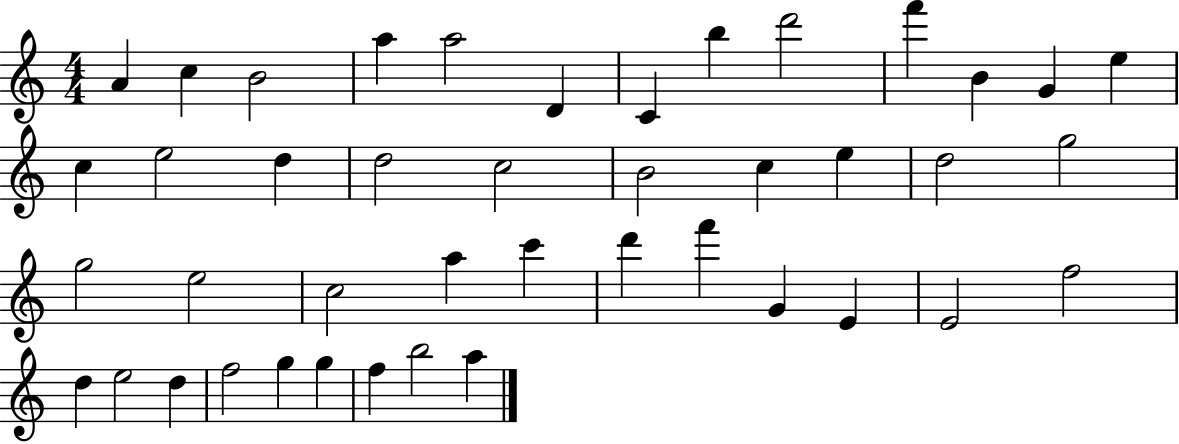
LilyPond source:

{
  \clef treble
  \numericTimeSignature
  \time 4/4
  \key c \major
  a'4 c''4 b'2 | a''4 a''2 d'4 | c'4 b''4 d'''2 | f'''4 b'4 g'4 e''4 | \break c''4 e''2 d''4 | d''2 c''2 | b'2 c''4 e''4 | d''2 g''2 | \break g''2 e''2 | c''2 a''4 c'''4 | d'''4 f'''4 g'4 e'4 | e'2 f''2 | \break d''4 e''2 d''4 | f''2 g''4 g''4 | f''4 b''2 a''4 | \bar "|."
}